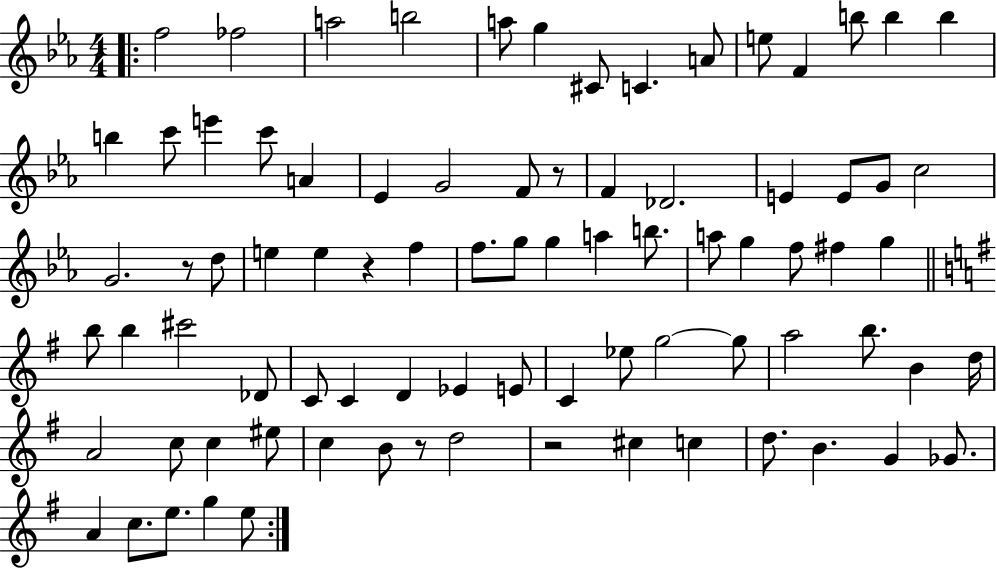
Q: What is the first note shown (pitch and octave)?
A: F5